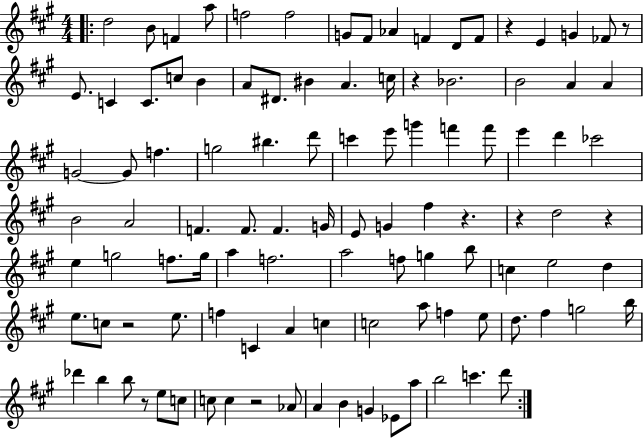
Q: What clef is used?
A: treble